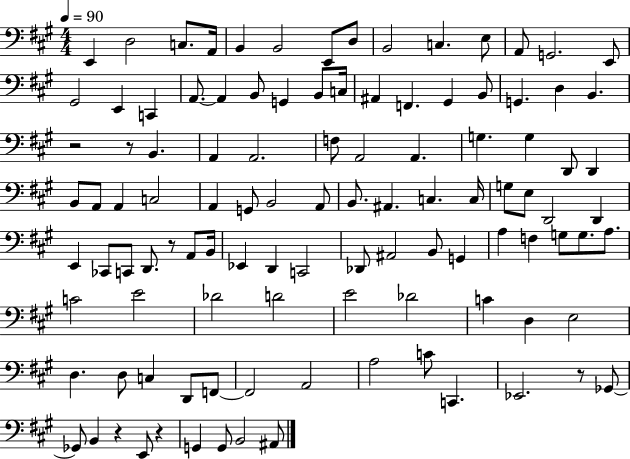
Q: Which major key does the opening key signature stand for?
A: A major